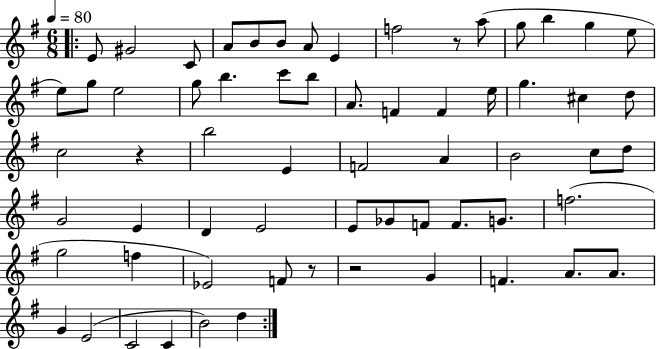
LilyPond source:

{
  \clef treble
  \numericTimeSignature
  \time 6/8
  \key g \major
  \tempo 4 = 80
  \repeat volta 2 { \bar ".|:" e'8 gis'2 c'8 | a'8 b'8 b'8 a'8 e'4 | f''2 r8 a''8( | g''8 b''4 g''4 e''8 | \break e''8) g''8 e''2 | g''8 b''4. c'''8 b''8 | a'8. f'4 f'4 e''16 | g''4. cis''4 d''8 | \break c''2 r4 | b''2 e'4 | f'2 a'4 | b'2 c''8 d''8 | \break g'2 e'4 | d'4 e'2 | e'8 ges'8 f'8 f'8. g'8. | f''2.( | \break g''2 f''4 | ees'2) f'8 r8 | r2 g'4 | f'4. a'8. a'8. | \break g'4 e'2( | c'2 c'4 | b'2) d''4 | }
}